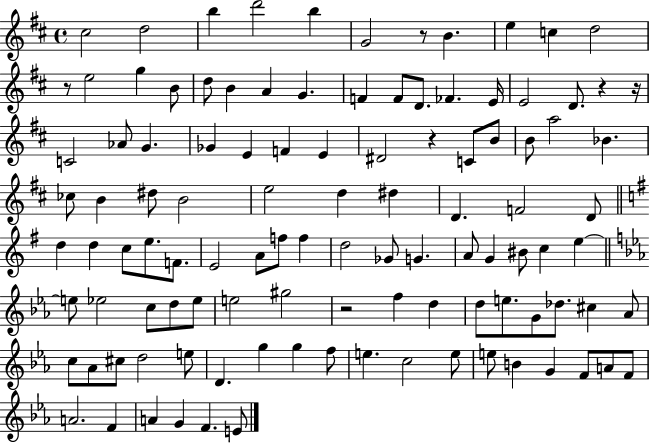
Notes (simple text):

C#5/h D5/h B5/q D6/h B5/q G4/h R/e B4/q. E5/q C5/q D5/h R/e E5/h G5/q B4/e D5/e B4/q A4/q G4/q. F4/q F4/e D4/e. Fb4/q. E4/s E4/h D4/e. R/q R/s C4/h Ab4/e G4/q. Gb4/q E4/q F4/q E4/q D#4/h R/q C4/e B4/e B4/e A5/h Bb4/q. Cb5/e B4/q D#5/e B4/h E5/h D5/q D#5/q D4/q. F4/h D4/e D5/q D5/q C5/e E5/e. F4/e. E4/h A4/e F5/e F5/q D5/h Gb4/e G4/q. A4/e G4/q B#4/e C5/q E5/q E5/e Eb5/h C5/e D5/e Eb5/e E5/h G#5/h R/h F5/q D5/q D5/e E5/e. G4/e Db5/e. C#5/q Ab4/e C5/e Ab4/e C#5/e D5/h E5/e D4/q. G5/q G5/q F5/e E5/q. C5/h E5/e E5/e B4/q G4/q F4/e A4/e F4/e A4/h. F4/q A4/q G4/q F4/q. E4/e